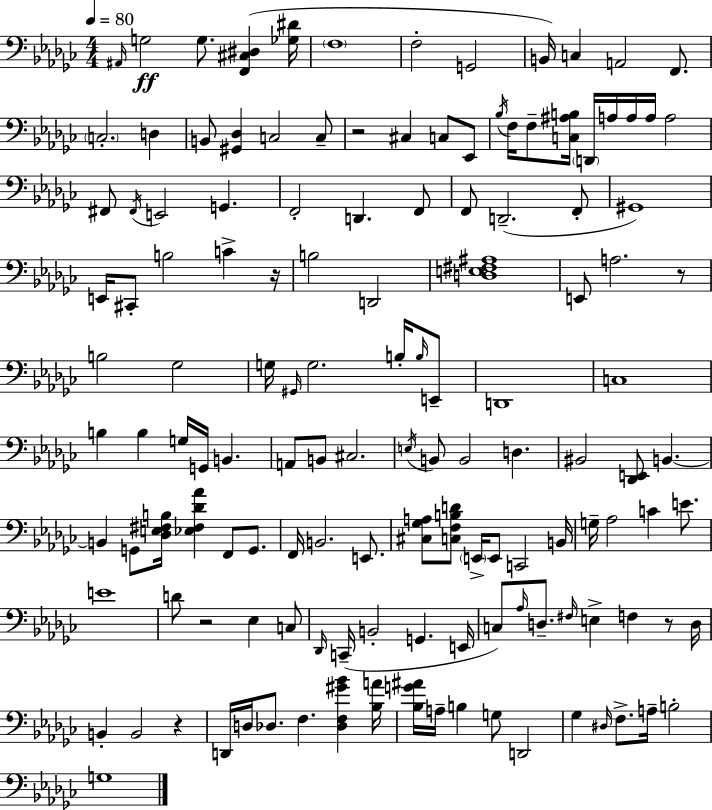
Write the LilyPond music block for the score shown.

{
  \clef bass
  \numericTimeSignature
  \time 4/4
  \key ees \minor
  \tempo 4 = 80
  \grace { ais,16 }\ff g2 g8. <f, cis dis>4( <ges dis'>16 | \parenthesize f1 | f2-. g,2 | b,16) c4 a,2 f,8. | \break \parenthesize c2.-. d4 | b,8 <gis, des>4 c2 c8-- | r2 cis4 c8 ees,8 | \acciaccatura { bes16 } f16 f8-- <c ais b>16 \parenthesize d,16 a16 a16 a16 a2 | \break fis,8 \acciaccatura { fis,16 } e,2 g,4. | f,2-. d,4. f,8 | f,8 d,2.--( f,8-. | gis,1) | \break e,16 cis,8-. b2 c'4-> r16 | b2 d,2 | <d e fis ais>1 | e,8 a2. r8 | \break b2 ges2 | g16 \grace { gis,16 } g2. b16-. \grace { b16 } e,8-- | d,1 | c1 | \break b4 b4 g16 g,16 b,4. | a,8 b,8 cis2. | \acciaccatura { e16 } b,8 b,2 d4. | bis,2 <des, e,>8 b,4.~ | \break b,4 g,8 <des e fis b>16 <ees fis des' aes'>4 f,8 g,8. | f,16 b,2. e,8. | <cis ges a>8 <c f b d'>8 \parenthesize e,16-> e,8 c,2 b,16 | g16-- aes2 c'4 e'8. | \break e'1 | d'8 r2 ees4 c8 | \grace { des,16 }( c,16-- b,2-. g,4. e,16 | c8) \grace { aes16 } d8.-- \grace { fis16 } e4-> f4 r8 d16 | \break b,4-. b,2 r4 | d,16 d16 des8. f4. <des f gis' bes'>4 <bes a'>16 | <bes g' ais'>16 a16-- b4 g8 d,2 | ges4 \grace { dis16 } f8.-> a16-- b2-. | \break g1 | \bar "|."
}